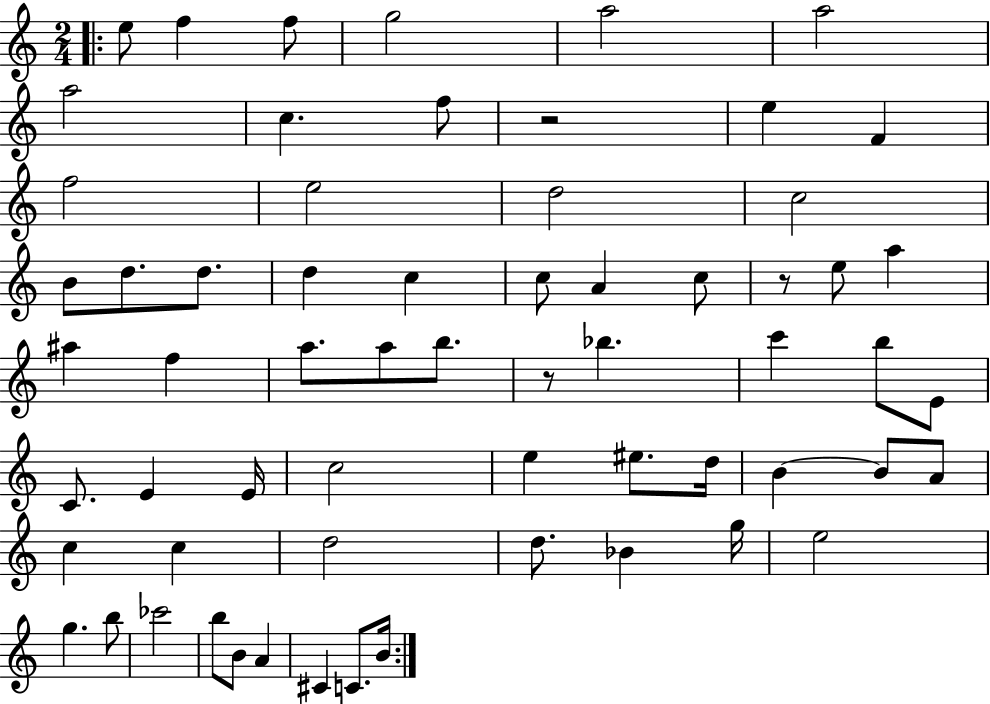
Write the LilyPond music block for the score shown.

{
  \clef treble
  \numericTimeSignature
  \time 2/4
  \key c \major
  \repeat volta 2 { \bar ".|:" e''8 f''4 f''8 | g''2 | a''2 | a''2 | \break a''2 | c''4. f''8 | r2 | e''4 f'4 | \break f''2 | e''2 | d''2 | c''2 | \break b'8 d''8. d''8. | d''4 c''4 | c''8 a'4 c''8 | r8 e''8 a''4 | \break ais''4 f''4 | a''8. a''8 b''8. | r8 bes''4. | c'''4 b''8 e'8 | \break c'8. e'4 e'16 | c''2 | e''4 eis''8. d''16 | b'4~ b'8 a'8 | \break c''4 c''4 | d''2 | d''8. bes'4 g''16 | e''2 | \break g''4. b''8 | ces'''2 | b''8 b'8 a'4 | cis'4 c'8. b'16 | \break }
}